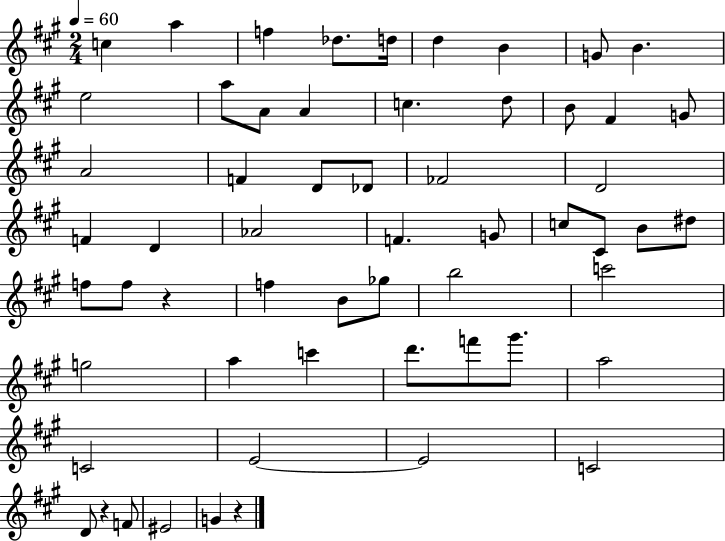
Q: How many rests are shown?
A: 3